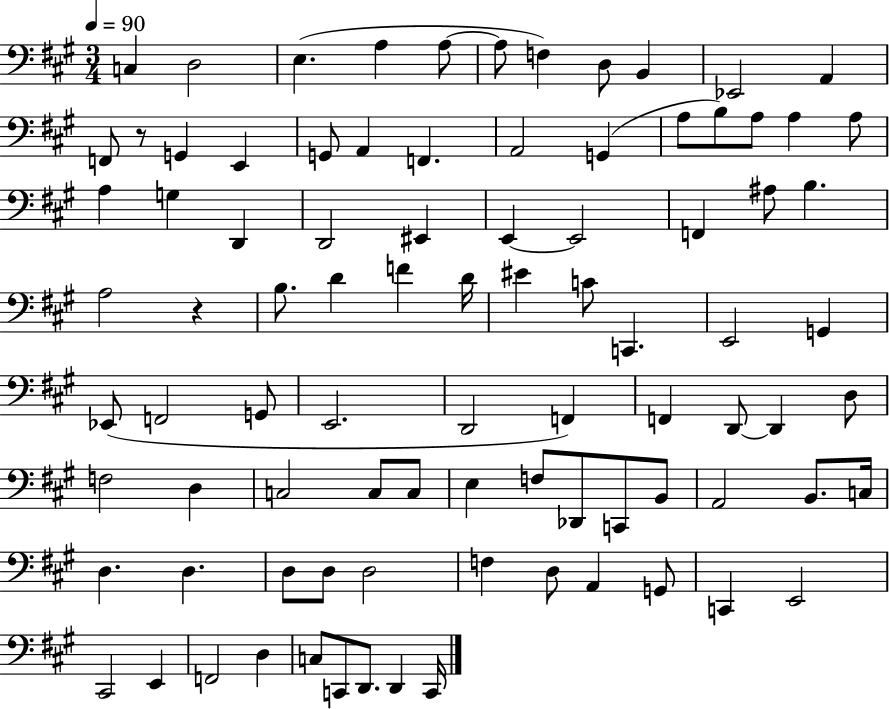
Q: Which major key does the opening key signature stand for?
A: A major